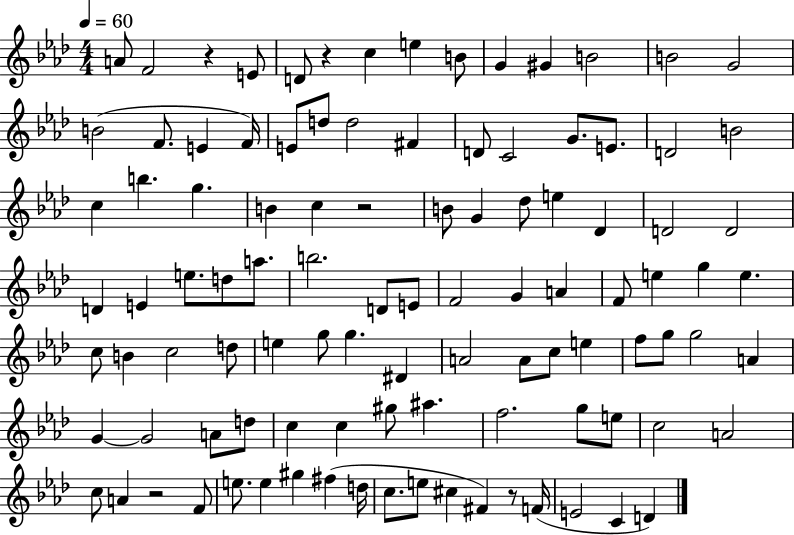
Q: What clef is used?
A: treble